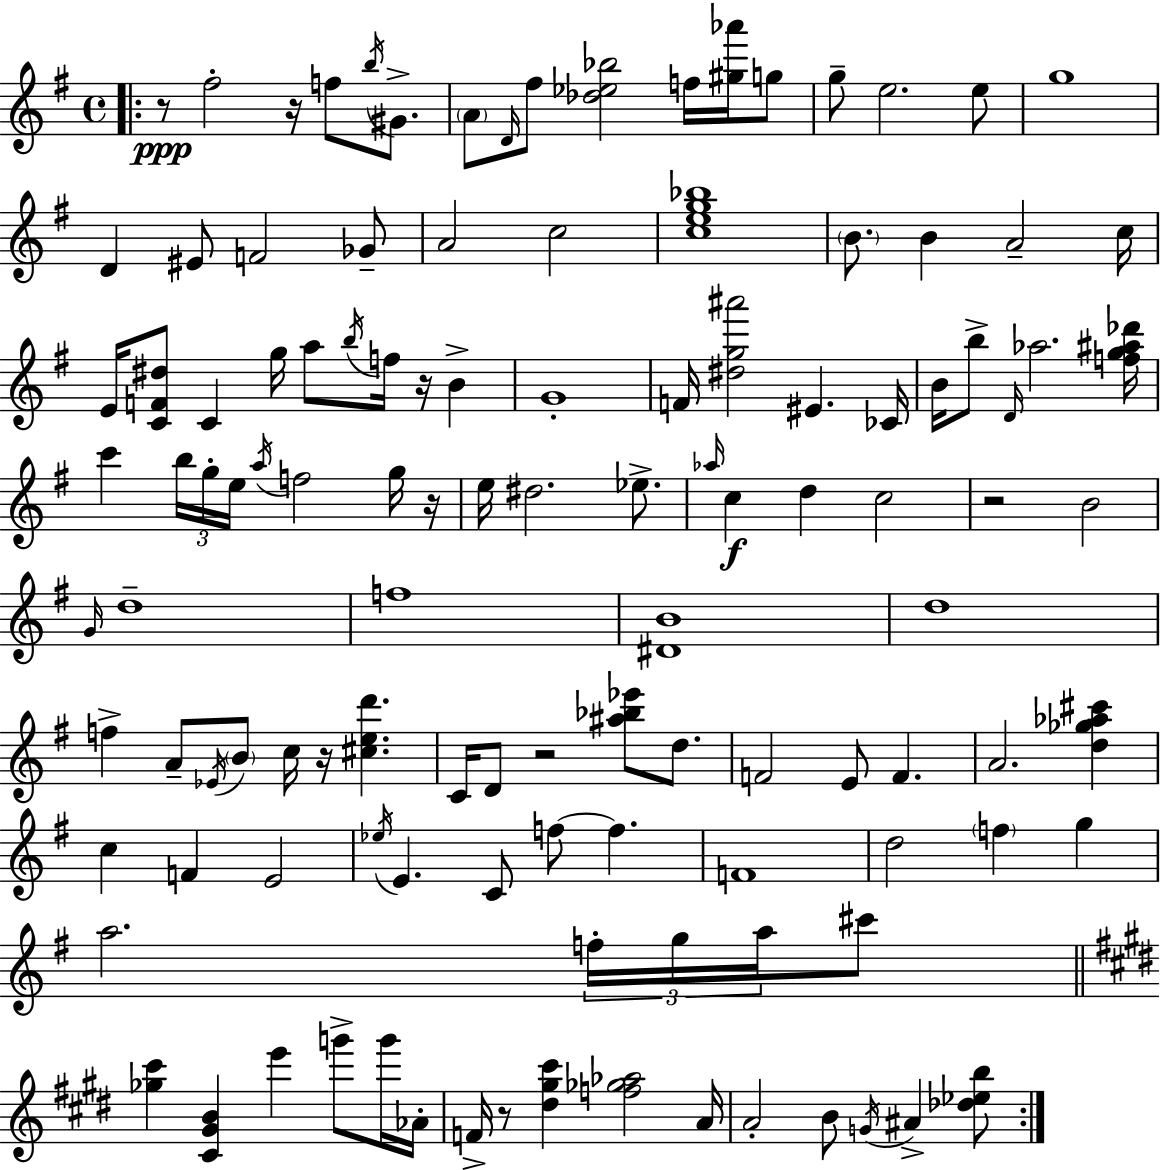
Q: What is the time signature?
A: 4/4